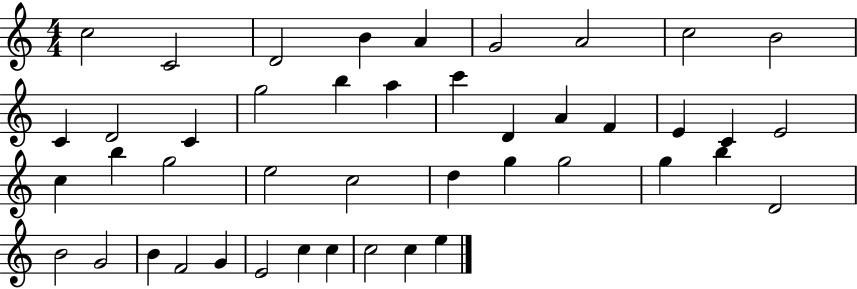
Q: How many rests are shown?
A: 0